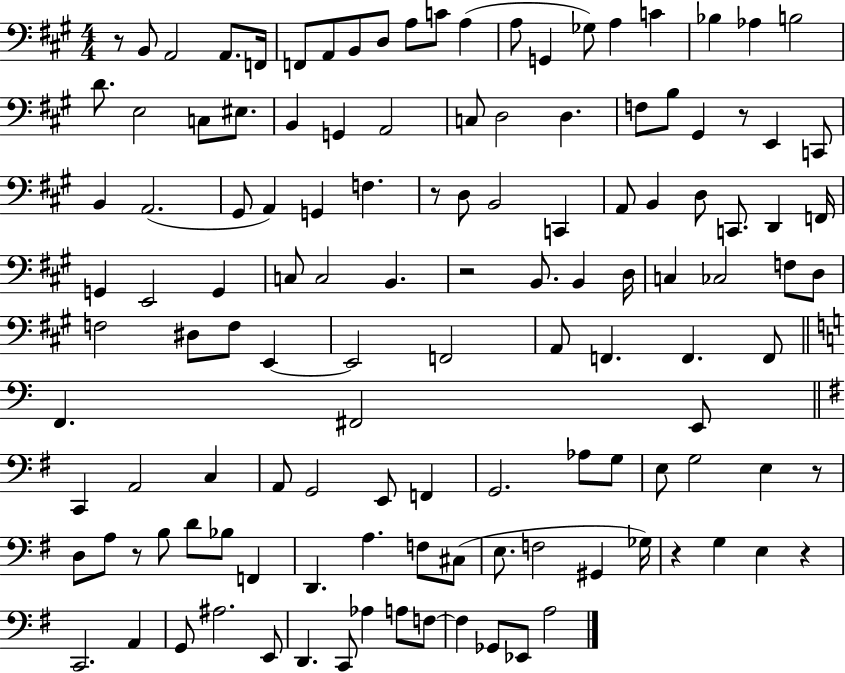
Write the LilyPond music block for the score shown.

{
  \clef bass
  \numericTimeSignature
  \time 4/4
  \key a \major
  r8 b,8 a,2 a,8. f,16 | f,8 a,8 b,8 d8 a8 c'8 a4( | a8 g,4 ges8) a4 c'4 | bes4 aes4 b2 | \break d'8. e2 c8 eis8. | b,4 g,4 a,2 | c8 d2 d4. | f8 b8 gis,4 r8 e,4 c,8 | \break b,4 a,2.( | gis,8 a,4) g,4 f4. | r8 d8 b,2 c,4 | a,8 b,4 d8 c,8. d,4 f,16 | \break g,4 e,2 g,4 | c8 c2 b,4. | r2 b,8. b,4 d16 | c4 ces2 f8 d8 | \break f2 dis8 f8 e,4~ | e,2 f,2 | a,8 f,4. f,4. f,8 | \bar "||" \break \key c \major f,4. fis,2 e,8 | \bar "||" \break \key e \minor c,4 a,2 c4 | a,8 g,2 e,8 f,4 | g,2. aes8 g8 | e8 g2 e4 r8 | \break d8 a8 r8 b8 d'8 bes8 f,4 | d,4. a4. f8 cis8( | e8. f2 gis,4 ges16) | r4 g4 e4 r4 | \break c,2. a,4 | g,8 ais2. e,8 | d,4. c,8 aes4 a8 f8~ | f4 ges,8 ees,8 a2 | \break \bar "|."
}